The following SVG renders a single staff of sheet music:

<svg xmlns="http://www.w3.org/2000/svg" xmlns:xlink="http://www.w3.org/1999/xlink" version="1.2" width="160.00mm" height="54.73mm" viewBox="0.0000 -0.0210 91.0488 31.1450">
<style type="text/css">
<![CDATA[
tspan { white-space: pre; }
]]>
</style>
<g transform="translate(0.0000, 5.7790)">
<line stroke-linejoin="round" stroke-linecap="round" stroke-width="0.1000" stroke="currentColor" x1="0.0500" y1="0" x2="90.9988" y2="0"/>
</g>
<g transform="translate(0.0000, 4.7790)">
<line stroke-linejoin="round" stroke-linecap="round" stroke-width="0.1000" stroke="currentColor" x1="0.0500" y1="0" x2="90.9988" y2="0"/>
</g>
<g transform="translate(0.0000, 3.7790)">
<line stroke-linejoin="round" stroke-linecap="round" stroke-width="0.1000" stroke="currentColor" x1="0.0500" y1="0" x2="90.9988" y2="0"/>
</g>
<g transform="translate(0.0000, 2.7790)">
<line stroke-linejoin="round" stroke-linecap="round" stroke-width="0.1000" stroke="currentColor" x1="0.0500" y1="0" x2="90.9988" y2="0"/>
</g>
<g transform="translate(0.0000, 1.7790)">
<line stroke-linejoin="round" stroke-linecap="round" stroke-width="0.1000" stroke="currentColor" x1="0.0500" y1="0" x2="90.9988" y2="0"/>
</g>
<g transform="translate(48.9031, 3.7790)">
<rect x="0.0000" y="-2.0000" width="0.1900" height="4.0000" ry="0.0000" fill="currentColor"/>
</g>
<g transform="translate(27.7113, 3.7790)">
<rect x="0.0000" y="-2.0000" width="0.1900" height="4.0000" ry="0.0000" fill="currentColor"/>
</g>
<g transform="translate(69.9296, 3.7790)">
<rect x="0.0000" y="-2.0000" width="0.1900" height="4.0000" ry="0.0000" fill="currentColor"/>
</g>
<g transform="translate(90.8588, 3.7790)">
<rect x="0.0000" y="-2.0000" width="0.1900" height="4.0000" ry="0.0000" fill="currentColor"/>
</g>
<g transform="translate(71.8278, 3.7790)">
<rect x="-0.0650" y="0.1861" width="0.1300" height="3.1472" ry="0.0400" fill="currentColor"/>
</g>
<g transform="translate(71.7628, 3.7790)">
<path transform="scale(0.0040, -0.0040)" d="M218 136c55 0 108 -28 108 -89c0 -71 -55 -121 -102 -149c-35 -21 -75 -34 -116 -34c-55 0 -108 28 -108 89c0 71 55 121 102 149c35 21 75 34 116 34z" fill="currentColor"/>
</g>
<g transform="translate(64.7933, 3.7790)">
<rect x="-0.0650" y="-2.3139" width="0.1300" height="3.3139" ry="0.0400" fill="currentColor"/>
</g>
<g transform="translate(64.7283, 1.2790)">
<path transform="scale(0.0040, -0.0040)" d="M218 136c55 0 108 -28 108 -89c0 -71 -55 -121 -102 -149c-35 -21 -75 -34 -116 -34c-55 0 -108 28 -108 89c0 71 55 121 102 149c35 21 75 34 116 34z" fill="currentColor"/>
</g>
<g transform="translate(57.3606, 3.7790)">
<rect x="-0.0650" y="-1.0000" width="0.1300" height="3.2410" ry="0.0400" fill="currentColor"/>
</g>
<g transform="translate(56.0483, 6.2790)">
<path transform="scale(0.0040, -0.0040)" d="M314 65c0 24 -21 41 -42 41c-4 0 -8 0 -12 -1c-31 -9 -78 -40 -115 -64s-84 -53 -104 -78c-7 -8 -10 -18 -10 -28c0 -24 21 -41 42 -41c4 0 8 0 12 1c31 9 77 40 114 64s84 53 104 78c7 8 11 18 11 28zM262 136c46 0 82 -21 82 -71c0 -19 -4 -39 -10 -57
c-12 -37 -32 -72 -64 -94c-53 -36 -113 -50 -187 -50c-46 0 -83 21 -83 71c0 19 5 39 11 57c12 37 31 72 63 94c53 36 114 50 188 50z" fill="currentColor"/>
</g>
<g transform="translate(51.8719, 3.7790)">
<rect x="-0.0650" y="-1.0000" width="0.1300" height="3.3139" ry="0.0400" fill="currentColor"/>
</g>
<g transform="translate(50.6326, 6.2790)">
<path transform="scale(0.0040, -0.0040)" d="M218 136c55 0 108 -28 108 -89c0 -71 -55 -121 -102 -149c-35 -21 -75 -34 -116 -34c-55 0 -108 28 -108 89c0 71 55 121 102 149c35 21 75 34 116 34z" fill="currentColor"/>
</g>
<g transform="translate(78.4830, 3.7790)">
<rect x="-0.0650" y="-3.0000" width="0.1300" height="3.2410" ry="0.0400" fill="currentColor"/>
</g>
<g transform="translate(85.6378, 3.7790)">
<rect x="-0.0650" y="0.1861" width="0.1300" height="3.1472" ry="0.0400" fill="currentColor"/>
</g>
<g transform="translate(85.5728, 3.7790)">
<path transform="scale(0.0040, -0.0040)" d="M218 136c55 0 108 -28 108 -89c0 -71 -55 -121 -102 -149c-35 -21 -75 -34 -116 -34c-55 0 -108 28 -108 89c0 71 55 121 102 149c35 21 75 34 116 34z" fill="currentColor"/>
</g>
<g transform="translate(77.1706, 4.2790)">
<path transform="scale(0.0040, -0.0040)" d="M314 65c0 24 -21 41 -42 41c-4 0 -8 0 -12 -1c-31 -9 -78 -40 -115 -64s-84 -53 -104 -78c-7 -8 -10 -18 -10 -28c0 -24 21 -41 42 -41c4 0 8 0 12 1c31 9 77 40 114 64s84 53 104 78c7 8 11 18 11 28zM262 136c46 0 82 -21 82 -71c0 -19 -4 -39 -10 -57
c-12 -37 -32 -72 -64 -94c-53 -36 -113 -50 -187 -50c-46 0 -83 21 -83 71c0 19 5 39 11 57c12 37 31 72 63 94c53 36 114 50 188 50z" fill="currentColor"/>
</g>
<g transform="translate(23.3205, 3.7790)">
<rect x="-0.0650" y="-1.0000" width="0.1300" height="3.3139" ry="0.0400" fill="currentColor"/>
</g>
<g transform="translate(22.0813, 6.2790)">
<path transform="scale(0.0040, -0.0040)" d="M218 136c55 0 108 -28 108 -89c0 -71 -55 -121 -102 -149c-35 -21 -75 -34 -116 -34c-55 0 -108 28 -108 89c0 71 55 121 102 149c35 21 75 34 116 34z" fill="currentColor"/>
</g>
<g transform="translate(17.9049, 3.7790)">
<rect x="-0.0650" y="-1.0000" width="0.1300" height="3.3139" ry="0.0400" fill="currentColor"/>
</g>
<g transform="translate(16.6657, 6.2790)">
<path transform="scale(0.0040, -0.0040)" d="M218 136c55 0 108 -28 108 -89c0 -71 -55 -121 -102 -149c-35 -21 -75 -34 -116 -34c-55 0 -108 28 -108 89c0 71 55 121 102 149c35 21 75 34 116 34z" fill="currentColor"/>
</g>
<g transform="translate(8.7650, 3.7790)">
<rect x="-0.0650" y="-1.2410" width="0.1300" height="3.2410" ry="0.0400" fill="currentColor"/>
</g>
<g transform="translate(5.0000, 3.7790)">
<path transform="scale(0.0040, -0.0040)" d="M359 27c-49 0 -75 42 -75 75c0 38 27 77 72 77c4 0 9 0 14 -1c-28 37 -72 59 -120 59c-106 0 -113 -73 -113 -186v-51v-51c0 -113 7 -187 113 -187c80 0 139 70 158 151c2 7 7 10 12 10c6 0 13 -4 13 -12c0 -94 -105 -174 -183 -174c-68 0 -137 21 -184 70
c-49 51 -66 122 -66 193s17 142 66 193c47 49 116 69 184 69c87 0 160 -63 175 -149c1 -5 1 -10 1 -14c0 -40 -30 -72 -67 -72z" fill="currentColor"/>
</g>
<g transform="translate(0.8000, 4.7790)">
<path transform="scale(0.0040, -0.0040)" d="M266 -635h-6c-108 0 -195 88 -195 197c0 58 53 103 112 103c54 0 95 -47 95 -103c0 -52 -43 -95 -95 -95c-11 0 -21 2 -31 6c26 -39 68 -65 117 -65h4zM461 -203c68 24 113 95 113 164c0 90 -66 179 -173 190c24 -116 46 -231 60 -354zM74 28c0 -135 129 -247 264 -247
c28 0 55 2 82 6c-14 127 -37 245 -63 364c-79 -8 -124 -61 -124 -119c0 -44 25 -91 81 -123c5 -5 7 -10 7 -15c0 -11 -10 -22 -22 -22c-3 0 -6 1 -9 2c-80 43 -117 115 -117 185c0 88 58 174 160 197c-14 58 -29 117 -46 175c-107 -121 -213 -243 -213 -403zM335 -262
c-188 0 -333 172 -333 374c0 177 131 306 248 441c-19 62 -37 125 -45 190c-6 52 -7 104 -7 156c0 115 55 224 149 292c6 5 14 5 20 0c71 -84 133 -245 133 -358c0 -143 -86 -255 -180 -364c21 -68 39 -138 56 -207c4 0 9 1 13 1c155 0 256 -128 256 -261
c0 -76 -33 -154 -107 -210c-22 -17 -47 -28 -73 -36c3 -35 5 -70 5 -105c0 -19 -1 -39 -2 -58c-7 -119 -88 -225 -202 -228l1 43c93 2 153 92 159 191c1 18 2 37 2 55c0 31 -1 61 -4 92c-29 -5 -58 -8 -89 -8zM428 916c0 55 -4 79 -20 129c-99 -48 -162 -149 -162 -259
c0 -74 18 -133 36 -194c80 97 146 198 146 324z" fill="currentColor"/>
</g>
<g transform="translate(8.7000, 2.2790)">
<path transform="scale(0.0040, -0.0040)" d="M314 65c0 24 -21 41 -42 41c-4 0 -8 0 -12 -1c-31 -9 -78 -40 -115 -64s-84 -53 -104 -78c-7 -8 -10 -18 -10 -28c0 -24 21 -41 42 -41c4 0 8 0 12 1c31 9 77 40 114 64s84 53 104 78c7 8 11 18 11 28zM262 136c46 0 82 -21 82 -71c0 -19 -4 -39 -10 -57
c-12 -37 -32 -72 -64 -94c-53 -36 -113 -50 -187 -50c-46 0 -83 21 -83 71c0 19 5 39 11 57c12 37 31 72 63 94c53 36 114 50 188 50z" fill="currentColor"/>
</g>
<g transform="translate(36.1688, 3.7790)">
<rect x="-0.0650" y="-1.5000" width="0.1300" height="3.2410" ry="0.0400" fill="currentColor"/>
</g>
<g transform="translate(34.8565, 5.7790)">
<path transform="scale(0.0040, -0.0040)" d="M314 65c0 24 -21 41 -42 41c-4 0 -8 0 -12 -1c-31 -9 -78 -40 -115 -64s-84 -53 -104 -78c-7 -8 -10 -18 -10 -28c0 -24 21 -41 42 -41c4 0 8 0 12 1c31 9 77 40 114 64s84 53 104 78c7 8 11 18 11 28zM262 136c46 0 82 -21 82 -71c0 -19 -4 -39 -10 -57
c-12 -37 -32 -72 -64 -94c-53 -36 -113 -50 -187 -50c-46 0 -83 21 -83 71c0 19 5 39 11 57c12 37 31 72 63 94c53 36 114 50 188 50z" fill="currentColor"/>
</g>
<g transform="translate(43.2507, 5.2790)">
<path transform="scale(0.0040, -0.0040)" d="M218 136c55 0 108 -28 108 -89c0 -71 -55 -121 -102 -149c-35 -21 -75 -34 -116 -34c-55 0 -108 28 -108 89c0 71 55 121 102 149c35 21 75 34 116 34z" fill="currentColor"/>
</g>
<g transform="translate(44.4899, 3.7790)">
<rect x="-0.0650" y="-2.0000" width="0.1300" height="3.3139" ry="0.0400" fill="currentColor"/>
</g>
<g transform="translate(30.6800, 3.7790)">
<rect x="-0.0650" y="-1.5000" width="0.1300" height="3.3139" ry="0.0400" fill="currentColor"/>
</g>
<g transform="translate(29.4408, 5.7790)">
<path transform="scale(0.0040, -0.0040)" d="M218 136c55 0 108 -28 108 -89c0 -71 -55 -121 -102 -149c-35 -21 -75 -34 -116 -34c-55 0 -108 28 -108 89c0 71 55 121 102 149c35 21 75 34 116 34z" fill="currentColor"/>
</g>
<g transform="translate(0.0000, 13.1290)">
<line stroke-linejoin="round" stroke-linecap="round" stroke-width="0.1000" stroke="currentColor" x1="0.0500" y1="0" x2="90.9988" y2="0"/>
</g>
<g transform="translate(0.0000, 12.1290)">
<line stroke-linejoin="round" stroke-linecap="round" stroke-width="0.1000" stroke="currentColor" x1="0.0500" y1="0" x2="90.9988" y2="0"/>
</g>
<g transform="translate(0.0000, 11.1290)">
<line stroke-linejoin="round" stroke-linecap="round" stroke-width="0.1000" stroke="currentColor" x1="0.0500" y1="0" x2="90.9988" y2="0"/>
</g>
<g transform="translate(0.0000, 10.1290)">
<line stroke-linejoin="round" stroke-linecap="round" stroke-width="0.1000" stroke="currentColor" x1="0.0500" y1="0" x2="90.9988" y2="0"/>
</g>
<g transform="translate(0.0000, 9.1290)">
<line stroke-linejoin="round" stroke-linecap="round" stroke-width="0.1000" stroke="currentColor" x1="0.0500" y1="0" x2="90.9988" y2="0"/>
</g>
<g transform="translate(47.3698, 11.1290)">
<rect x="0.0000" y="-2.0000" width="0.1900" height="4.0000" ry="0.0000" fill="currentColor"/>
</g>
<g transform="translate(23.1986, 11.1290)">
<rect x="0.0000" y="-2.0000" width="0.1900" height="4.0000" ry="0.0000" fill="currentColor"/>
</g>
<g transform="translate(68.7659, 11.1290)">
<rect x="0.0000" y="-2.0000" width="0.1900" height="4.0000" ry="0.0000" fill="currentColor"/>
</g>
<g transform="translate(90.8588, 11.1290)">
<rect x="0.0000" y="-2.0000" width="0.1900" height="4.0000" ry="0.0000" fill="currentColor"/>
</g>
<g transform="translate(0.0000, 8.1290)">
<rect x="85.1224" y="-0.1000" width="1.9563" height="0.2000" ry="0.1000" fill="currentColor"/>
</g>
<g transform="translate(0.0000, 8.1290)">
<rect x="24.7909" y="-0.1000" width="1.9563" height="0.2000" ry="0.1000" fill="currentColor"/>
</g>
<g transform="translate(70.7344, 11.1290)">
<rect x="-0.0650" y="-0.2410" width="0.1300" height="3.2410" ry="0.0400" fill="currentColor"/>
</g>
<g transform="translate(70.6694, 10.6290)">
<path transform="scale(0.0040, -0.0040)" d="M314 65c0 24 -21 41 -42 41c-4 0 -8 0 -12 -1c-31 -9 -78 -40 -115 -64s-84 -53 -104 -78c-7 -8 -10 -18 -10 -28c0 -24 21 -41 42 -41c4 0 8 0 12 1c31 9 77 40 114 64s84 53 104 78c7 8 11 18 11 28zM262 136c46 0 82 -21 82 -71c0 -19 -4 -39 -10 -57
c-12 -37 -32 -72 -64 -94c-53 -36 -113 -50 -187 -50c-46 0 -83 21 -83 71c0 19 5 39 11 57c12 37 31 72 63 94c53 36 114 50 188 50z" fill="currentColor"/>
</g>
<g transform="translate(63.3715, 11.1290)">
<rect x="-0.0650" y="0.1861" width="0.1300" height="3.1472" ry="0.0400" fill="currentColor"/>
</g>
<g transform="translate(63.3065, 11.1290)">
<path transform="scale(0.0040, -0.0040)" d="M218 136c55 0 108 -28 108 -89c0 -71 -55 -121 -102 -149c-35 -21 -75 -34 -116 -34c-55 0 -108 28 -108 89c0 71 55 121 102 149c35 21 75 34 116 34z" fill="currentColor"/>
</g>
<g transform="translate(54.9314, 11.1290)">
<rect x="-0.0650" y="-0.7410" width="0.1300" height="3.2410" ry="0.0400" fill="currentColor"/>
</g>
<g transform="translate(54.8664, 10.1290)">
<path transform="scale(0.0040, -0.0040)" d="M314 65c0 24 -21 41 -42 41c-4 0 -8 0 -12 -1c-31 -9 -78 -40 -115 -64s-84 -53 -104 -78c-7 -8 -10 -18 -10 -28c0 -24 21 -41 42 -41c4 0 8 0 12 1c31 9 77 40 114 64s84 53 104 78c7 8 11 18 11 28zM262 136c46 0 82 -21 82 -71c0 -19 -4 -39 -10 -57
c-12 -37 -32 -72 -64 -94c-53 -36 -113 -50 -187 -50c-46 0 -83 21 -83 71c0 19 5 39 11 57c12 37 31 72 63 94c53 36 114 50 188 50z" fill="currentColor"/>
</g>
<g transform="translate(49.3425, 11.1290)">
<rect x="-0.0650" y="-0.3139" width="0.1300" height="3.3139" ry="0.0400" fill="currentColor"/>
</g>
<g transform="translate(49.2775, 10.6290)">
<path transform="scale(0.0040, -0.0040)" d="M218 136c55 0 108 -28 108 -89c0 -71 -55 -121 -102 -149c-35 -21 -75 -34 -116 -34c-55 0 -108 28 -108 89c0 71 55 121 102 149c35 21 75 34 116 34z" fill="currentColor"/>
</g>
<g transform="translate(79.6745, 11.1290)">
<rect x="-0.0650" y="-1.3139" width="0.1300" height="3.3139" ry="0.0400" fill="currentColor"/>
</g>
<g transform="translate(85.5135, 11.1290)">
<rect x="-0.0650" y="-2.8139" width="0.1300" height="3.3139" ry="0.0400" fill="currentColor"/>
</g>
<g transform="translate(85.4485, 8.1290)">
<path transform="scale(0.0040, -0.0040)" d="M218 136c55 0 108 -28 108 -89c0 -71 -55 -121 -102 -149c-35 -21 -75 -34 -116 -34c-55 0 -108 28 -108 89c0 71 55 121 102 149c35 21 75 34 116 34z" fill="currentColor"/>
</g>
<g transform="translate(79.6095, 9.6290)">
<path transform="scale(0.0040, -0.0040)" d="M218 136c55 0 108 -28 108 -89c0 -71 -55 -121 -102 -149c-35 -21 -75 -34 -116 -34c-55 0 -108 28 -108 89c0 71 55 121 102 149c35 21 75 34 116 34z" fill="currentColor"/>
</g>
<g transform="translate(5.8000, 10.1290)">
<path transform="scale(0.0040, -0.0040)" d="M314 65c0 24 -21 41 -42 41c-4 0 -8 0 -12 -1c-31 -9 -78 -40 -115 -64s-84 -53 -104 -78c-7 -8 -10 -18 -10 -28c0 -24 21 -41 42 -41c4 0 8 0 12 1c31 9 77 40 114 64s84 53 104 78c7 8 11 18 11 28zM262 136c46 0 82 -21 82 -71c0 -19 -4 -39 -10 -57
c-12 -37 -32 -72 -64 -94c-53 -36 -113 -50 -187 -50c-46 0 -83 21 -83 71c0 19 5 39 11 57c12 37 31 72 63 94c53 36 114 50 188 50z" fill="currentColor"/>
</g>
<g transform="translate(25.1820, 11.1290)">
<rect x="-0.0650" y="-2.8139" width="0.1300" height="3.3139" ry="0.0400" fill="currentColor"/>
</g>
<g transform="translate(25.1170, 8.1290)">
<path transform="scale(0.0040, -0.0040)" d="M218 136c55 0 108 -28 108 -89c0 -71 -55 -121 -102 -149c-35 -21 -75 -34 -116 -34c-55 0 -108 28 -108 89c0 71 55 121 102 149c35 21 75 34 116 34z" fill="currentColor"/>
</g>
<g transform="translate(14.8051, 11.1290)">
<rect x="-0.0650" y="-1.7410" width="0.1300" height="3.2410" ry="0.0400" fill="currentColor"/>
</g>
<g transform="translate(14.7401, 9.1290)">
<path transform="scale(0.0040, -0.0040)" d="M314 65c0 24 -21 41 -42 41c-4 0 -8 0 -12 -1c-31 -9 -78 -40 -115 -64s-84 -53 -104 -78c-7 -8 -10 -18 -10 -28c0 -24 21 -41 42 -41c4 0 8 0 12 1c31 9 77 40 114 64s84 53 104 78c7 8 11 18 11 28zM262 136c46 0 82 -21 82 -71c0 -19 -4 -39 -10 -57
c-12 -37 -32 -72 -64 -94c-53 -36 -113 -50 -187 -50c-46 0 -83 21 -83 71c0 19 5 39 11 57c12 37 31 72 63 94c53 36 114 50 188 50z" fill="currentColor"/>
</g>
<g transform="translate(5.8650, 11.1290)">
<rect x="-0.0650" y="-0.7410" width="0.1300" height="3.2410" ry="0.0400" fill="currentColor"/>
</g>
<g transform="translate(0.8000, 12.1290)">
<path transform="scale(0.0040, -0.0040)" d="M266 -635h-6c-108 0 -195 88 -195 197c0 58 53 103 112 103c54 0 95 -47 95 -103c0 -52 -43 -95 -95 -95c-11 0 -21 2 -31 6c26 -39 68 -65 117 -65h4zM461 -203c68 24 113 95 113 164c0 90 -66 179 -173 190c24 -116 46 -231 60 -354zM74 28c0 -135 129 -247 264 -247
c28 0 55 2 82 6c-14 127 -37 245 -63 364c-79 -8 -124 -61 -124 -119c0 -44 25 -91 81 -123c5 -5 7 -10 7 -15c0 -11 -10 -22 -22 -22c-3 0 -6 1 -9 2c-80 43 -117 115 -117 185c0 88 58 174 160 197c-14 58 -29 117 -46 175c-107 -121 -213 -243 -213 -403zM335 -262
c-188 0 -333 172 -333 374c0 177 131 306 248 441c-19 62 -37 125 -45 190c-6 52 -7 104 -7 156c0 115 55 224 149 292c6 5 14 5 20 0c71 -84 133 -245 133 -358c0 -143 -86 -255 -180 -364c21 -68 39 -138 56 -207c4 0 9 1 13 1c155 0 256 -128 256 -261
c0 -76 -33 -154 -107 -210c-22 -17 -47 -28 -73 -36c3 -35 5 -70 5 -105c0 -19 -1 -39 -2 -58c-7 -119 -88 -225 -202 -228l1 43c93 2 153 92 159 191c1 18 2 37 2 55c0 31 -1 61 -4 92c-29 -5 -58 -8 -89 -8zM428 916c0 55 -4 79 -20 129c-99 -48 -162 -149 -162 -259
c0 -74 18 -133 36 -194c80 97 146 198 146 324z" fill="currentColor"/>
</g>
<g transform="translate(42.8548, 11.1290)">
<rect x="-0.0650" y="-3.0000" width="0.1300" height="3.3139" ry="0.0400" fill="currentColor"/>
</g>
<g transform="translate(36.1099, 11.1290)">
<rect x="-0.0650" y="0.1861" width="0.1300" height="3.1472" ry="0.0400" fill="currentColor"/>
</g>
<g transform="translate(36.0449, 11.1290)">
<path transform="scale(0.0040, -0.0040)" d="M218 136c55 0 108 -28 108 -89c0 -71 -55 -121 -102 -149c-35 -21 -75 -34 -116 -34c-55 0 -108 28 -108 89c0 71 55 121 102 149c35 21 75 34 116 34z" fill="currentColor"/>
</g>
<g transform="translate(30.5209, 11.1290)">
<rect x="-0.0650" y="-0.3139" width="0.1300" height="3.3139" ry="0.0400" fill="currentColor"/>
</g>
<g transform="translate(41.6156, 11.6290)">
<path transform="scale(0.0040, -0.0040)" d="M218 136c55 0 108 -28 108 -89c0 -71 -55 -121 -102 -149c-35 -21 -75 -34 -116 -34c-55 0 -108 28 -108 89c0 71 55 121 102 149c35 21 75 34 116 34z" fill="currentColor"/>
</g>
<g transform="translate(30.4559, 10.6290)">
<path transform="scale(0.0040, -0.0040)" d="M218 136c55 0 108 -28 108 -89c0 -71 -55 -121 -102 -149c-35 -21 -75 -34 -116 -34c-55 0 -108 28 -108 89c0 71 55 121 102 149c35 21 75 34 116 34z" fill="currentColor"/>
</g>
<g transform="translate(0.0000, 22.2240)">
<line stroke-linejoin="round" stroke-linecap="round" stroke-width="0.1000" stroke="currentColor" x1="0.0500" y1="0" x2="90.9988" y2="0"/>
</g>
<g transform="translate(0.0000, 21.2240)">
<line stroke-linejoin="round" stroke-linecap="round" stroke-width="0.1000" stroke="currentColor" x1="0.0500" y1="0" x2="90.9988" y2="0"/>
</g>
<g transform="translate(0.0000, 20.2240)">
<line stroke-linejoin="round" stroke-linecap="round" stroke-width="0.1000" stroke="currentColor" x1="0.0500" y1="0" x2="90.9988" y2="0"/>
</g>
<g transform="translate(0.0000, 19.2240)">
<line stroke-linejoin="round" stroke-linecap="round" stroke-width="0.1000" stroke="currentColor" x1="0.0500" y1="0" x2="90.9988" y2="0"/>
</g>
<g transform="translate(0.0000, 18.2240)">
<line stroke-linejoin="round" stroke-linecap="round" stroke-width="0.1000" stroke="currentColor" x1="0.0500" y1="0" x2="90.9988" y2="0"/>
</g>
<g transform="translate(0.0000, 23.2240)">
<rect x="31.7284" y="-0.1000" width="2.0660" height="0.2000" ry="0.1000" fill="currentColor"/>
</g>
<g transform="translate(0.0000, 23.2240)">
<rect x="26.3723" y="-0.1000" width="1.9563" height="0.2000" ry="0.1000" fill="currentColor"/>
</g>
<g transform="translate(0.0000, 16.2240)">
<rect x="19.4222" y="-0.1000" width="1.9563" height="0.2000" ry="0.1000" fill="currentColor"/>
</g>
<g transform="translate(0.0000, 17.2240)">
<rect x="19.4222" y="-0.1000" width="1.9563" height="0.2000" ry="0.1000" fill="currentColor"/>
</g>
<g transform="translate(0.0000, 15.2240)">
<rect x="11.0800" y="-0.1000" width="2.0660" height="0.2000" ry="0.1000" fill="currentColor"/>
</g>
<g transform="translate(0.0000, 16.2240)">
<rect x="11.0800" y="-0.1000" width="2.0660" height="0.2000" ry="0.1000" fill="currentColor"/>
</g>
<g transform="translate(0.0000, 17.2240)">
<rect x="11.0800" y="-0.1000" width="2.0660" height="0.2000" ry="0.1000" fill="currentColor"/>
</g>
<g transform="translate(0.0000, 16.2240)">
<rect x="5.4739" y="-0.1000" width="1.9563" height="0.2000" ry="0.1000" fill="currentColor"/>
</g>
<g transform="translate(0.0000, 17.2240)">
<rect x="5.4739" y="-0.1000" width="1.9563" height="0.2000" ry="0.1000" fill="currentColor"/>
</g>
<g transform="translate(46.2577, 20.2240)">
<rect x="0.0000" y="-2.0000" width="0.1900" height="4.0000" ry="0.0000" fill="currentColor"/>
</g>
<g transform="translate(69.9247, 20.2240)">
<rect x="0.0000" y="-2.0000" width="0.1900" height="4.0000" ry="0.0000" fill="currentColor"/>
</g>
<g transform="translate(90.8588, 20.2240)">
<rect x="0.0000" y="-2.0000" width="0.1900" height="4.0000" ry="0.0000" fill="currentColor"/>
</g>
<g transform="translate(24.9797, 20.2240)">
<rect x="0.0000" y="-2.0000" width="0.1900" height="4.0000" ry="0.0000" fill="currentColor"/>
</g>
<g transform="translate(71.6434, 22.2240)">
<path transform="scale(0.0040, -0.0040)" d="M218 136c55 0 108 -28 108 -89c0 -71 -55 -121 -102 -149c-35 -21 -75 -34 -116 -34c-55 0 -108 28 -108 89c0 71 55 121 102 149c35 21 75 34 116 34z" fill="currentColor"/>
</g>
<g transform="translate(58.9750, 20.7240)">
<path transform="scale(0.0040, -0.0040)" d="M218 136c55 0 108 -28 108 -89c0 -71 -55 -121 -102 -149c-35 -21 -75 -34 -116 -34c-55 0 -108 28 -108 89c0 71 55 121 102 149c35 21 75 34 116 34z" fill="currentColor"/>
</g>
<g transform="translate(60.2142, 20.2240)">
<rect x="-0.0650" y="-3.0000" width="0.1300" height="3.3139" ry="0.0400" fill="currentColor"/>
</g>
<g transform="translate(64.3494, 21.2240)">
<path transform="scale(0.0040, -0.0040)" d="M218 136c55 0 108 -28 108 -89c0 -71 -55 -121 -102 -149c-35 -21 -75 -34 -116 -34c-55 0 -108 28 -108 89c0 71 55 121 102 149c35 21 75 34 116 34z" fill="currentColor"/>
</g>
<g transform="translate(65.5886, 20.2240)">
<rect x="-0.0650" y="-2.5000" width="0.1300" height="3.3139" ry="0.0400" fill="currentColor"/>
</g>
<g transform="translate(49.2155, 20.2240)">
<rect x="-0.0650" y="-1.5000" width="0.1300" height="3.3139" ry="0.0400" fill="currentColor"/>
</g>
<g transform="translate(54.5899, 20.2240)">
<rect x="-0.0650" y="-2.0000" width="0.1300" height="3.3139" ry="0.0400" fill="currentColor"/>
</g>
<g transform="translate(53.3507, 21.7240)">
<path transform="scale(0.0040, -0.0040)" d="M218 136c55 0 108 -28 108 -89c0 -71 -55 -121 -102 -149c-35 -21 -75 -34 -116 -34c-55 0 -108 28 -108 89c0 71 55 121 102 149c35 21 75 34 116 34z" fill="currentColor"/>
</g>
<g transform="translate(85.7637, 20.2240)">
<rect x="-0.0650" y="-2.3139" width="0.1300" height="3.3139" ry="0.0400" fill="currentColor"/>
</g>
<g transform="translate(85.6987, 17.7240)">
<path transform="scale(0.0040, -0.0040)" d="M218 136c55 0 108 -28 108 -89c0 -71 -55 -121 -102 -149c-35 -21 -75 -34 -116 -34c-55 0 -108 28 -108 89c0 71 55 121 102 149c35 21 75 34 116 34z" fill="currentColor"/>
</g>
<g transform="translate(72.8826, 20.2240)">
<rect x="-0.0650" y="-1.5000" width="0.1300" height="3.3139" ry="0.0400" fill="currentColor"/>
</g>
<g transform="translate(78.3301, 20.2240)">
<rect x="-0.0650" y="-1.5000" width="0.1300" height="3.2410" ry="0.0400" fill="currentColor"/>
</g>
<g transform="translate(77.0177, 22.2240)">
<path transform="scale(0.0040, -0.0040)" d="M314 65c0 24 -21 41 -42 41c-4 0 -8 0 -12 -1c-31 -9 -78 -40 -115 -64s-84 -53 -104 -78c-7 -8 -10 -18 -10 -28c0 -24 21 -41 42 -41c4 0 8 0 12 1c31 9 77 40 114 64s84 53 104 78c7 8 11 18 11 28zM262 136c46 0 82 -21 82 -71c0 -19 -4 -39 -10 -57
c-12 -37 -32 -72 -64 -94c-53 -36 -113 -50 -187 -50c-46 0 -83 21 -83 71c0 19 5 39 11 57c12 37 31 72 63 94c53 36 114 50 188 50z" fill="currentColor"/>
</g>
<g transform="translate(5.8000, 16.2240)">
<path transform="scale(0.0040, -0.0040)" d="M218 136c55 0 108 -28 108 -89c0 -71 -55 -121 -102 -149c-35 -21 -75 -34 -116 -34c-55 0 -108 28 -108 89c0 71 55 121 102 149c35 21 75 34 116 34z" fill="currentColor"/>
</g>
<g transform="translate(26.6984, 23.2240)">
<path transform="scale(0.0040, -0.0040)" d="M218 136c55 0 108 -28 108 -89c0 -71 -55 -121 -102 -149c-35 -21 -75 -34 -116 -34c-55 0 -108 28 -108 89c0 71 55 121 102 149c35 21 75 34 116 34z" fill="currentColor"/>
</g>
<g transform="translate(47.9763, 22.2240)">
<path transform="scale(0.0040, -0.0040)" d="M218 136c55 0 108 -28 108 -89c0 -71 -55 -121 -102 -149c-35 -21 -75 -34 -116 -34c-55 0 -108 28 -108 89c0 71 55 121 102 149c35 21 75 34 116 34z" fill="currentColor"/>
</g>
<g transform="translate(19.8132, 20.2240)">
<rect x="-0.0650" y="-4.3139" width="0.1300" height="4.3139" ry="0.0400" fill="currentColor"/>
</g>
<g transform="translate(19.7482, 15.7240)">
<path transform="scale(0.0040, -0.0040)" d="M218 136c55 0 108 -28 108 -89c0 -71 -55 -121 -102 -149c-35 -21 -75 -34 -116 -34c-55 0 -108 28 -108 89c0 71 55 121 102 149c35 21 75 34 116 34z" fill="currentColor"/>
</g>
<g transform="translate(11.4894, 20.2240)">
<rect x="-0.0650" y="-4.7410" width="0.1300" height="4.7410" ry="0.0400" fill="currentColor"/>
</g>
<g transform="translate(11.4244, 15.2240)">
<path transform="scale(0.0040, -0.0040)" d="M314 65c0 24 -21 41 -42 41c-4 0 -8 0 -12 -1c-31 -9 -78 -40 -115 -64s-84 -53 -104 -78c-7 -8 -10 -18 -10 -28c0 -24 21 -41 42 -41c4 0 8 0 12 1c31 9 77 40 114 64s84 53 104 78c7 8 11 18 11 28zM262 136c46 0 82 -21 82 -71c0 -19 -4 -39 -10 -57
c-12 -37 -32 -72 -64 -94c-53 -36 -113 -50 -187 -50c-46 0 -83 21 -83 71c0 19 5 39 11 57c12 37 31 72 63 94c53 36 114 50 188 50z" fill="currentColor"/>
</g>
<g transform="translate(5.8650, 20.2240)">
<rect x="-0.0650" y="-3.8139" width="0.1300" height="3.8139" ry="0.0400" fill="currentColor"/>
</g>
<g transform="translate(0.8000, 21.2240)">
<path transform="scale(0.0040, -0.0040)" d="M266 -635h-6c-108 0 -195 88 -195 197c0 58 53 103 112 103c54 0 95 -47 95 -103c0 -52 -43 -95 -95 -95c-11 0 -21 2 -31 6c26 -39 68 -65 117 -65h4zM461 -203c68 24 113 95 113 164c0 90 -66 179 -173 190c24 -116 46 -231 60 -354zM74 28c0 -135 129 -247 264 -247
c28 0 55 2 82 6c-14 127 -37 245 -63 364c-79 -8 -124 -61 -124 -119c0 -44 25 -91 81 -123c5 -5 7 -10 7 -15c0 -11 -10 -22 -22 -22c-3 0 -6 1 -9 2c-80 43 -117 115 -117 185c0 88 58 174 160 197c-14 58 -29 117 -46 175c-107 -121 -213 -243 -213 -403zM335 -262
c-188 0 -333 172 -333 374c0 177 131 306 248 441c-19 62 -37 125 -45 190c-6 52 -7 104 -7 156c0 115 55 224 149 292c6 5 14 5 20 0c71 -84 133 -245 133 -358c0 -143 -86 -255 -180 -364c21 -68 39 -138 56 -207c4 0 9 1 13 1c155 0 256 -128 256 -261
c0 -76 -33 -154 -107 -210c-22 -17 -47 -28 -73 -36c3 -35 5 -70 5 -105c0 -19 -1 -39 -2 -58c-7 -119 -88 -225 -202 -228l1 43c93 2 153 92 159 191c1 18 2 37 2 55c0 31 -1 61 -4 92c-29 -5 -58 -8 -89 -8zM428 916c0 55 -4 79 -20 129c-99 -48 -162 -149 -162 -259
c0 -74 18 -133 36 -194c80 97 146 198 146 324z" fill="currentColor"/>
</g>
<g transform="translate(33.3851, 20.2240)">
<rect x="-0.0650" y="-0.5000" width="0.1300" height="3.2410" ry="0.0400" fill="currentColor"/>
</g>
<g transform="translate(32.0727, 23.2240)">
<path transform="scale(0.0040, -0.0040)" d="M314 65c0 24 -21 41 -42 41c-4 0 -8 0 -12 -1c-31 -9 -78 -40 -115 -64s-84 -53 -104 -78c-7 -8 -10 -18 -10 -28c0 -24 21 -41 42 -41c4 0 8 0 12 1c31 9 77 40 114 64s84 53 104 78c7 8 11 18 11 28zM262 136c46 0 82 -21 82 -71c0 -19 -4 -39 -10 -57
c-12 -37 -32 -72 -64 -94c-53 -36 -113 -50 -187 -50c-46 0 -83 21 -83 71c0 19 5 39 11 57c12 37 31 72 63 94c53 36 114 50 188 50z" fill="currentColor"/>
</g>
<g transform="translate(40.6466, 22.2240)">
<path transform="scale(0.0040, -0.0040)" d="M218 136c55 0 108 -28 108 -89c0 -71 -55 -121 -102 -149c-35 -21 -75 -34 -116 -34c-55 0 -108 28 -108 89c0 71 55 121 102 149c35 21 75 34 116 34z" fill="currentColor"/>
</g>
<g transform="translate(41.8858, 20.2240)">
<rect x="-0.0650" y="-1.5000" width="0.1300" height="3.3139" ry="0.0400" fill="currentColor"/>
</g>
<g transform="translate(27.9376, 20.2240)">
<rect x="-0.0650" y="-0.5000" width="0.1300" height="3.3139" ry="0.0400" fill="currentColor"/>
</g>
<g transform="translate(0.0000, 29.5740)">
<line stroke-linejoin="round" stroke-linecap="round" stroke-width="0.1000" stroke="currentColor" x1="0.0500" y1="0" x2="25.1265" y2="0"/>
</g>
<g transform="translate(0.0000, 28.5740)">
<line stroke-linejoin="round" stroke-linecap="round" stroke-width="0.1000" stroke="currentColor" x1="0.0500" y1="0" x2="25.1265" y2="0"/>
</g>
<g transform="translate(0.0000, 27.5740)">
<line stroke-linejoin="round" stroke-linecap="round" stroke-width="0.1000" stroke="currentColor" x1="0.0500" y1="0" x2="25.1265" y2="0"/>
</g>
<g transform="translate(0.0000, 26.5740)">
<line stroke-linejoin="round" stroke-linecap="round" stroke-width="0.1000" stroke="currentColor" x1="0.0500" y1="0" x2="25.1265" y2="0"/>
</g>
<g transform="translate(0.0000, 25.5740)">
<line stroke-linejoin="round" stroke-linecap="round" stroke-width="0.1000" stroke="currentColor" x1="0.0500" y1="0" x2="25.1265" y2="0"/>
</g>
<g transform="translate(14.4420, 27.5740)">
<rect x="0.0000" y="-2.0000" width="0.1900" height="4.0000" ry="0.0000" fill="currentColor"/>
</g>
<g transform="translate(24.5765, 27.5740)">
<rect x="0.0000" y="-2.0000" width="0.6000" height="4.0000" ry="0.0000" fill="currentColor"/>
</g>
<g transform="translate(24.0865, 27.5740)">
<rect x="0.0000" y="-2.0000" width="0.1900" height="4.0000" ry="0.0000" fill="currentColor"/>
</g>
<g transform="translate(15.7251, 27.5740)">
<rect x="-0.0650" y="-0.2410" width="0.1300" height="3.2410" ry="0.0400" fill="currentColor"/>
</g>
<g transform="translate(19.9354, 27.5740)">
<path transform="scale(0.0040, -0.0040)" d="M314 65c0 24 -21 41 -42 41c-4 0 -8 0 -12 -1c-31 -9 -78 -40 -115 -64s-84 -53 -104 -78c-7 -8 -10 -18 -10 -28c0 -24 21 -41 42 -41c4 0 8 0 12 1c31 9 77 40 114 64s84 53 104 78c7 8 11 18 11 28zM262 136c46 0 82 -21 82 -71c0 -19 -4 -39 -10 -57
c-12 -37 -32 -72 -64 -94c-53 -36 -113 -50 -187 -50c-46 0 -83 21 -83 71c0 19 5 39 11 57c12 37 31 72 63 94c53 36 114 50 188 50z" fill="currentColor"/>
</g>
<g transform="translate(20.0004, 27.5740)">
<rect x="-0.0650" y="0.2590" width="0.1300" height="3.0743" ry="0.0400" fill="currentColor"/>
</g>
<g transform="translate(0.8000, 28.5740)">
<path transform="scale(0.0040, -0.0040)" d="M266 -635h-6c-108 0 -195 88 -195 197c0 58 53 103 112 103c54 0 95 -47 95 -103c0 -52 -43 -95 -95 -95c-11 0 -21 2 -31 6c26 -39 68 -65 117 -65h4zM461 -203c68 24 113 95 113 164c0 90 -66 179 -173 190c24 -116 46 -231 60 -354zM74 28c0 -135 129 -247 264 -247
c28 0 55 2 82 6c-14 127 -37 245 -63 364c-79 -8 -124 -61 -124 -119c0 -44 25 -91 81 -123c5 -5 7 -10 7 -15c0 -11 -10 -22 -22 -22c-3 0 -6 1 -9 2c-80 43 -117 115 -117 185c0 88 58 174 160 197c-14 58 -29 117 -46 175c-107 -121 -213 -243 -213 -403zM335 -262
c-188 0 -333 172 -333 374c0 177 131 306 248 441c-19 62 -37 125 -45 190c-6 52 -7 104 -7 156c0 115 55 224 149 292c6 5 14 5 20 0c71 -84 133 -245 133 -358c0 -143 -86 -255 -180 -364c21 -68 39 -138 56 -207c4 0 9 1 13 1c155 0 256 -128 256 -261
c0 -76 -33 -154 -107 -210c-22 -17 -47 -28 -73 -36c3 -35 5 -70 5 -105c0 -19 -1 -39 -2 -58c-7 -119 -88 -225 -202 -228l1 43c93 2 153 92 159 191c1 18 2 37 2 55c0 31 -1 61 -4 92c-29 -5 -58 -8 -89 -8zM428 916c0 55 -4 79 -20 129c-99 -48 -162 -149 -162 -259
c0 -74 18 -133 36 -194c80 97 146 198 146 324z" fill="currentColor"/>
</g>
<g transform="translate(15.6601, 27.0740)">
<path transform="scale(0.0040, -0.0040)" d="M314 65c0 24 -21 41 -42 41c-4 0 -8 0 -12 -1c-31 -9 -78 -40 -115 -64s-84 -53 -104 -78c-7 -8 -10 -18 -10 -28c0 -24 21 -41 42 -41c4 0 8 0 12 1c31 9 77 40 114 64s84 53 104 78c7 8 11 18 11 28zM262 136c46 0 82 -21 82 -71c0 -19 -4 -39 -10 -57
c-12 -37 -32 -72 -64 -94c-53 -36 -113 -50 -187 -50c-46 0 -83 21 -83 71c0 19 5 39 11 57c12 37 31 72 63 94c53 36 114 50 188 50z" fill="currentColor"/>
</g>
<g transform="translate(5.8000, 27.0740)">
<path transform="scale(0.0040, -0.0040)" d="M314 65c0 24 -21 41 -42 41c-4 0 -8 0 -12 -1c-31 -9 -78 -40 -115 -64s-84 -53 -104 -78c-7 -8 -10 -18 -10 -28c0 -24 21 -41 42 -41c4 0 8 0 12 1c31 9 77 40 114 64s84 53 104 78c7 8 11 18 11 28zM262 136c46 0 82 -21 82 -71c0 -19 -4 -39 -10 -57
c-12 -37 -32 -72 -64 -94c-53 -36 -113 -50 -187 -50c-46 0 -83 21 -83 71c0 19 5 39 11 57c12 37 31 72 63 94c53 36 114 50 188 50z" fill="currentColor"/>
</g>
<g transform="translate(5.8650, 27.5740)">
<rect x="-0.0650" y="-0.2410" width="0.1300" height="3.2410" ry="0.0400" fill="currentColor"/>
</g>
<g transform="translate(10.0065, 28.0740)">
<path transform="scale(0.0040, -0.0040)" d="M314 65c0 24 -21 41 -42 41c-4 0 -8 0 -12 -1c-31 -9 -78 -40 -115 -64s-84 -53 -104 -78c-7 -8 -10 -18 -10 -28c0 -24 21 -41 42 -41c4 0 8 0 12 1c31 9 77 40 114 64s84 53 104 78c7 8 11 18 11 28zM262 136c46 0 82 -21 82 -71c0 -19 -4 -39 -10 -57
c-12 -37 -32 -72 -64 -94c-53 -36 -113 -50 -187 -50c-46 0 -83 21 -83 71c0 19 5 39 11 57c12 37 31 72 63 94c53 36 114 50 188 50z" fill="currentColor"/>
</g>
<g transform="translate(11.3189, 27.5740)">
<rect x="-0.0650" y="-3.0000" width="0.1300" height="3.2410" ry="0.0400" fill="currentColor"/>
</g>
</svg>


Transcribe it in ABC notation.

X:1
T:
M:C
L:1/8
K:C
e4 D2 D2 | E2 E4 F2 | D2 D4 g2 | B2 A4 B2 |
d4 f4 | a2 c2 B2 A2 | c2 d4 B2 | c4 e2 a2 |
c'2 e'4 d'2 | C2 C4 E2 | E2 F2 A2 G2 | E2 E4 g2 |
c4 A4 | c4 B4 |]